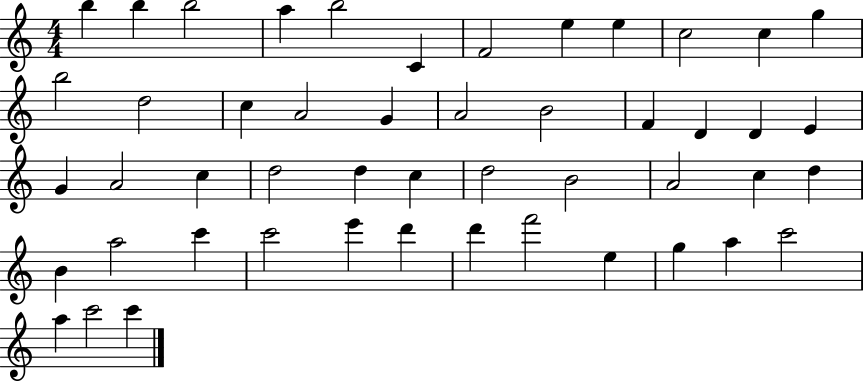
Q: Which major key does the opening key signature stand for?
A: C major